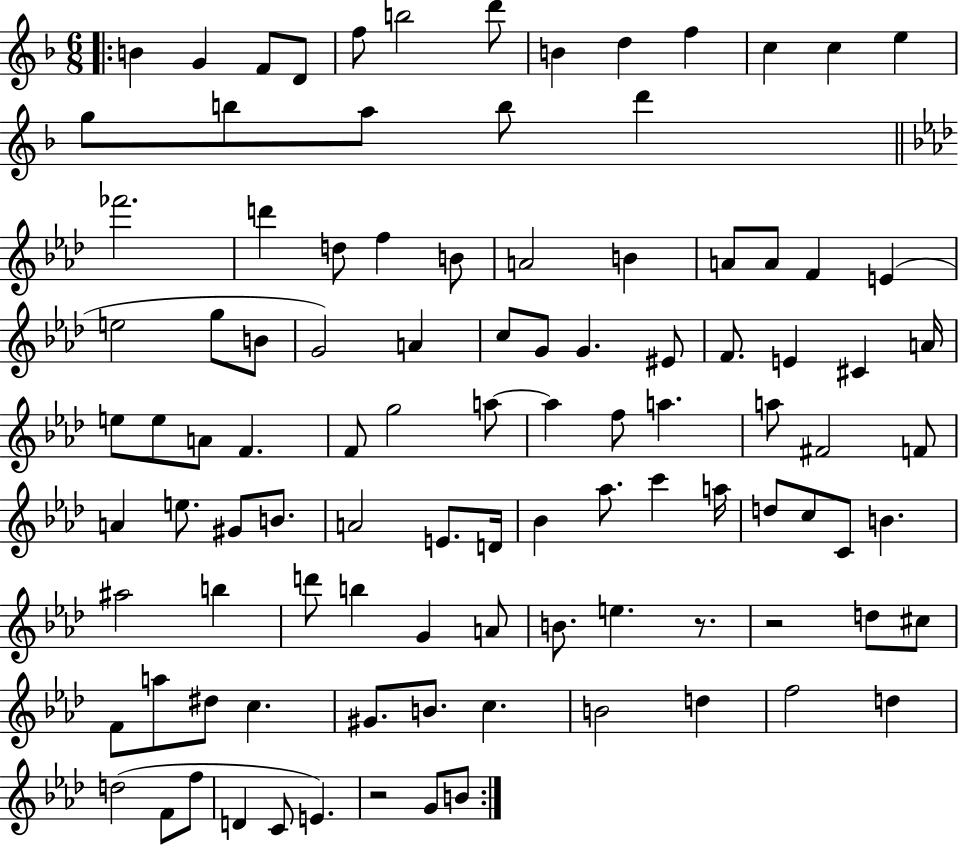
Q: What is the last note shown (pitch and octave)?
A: B4